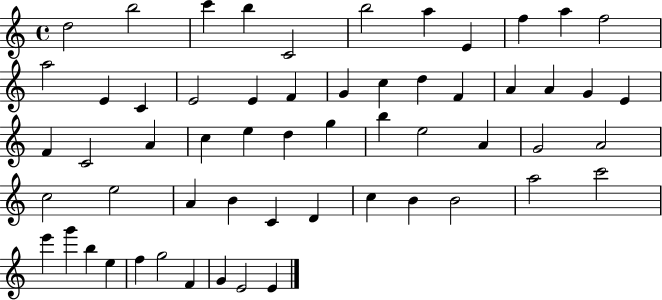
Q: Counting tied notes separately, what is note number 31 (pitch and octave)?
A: D5